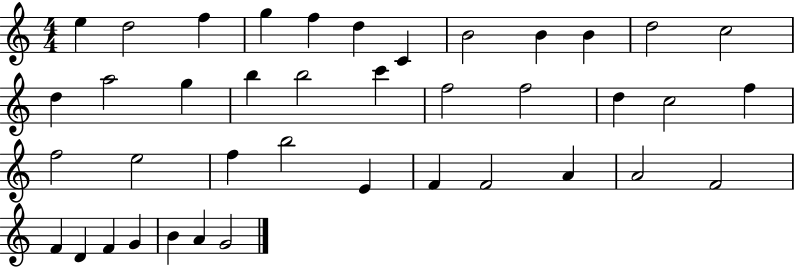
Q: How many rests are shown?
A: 0